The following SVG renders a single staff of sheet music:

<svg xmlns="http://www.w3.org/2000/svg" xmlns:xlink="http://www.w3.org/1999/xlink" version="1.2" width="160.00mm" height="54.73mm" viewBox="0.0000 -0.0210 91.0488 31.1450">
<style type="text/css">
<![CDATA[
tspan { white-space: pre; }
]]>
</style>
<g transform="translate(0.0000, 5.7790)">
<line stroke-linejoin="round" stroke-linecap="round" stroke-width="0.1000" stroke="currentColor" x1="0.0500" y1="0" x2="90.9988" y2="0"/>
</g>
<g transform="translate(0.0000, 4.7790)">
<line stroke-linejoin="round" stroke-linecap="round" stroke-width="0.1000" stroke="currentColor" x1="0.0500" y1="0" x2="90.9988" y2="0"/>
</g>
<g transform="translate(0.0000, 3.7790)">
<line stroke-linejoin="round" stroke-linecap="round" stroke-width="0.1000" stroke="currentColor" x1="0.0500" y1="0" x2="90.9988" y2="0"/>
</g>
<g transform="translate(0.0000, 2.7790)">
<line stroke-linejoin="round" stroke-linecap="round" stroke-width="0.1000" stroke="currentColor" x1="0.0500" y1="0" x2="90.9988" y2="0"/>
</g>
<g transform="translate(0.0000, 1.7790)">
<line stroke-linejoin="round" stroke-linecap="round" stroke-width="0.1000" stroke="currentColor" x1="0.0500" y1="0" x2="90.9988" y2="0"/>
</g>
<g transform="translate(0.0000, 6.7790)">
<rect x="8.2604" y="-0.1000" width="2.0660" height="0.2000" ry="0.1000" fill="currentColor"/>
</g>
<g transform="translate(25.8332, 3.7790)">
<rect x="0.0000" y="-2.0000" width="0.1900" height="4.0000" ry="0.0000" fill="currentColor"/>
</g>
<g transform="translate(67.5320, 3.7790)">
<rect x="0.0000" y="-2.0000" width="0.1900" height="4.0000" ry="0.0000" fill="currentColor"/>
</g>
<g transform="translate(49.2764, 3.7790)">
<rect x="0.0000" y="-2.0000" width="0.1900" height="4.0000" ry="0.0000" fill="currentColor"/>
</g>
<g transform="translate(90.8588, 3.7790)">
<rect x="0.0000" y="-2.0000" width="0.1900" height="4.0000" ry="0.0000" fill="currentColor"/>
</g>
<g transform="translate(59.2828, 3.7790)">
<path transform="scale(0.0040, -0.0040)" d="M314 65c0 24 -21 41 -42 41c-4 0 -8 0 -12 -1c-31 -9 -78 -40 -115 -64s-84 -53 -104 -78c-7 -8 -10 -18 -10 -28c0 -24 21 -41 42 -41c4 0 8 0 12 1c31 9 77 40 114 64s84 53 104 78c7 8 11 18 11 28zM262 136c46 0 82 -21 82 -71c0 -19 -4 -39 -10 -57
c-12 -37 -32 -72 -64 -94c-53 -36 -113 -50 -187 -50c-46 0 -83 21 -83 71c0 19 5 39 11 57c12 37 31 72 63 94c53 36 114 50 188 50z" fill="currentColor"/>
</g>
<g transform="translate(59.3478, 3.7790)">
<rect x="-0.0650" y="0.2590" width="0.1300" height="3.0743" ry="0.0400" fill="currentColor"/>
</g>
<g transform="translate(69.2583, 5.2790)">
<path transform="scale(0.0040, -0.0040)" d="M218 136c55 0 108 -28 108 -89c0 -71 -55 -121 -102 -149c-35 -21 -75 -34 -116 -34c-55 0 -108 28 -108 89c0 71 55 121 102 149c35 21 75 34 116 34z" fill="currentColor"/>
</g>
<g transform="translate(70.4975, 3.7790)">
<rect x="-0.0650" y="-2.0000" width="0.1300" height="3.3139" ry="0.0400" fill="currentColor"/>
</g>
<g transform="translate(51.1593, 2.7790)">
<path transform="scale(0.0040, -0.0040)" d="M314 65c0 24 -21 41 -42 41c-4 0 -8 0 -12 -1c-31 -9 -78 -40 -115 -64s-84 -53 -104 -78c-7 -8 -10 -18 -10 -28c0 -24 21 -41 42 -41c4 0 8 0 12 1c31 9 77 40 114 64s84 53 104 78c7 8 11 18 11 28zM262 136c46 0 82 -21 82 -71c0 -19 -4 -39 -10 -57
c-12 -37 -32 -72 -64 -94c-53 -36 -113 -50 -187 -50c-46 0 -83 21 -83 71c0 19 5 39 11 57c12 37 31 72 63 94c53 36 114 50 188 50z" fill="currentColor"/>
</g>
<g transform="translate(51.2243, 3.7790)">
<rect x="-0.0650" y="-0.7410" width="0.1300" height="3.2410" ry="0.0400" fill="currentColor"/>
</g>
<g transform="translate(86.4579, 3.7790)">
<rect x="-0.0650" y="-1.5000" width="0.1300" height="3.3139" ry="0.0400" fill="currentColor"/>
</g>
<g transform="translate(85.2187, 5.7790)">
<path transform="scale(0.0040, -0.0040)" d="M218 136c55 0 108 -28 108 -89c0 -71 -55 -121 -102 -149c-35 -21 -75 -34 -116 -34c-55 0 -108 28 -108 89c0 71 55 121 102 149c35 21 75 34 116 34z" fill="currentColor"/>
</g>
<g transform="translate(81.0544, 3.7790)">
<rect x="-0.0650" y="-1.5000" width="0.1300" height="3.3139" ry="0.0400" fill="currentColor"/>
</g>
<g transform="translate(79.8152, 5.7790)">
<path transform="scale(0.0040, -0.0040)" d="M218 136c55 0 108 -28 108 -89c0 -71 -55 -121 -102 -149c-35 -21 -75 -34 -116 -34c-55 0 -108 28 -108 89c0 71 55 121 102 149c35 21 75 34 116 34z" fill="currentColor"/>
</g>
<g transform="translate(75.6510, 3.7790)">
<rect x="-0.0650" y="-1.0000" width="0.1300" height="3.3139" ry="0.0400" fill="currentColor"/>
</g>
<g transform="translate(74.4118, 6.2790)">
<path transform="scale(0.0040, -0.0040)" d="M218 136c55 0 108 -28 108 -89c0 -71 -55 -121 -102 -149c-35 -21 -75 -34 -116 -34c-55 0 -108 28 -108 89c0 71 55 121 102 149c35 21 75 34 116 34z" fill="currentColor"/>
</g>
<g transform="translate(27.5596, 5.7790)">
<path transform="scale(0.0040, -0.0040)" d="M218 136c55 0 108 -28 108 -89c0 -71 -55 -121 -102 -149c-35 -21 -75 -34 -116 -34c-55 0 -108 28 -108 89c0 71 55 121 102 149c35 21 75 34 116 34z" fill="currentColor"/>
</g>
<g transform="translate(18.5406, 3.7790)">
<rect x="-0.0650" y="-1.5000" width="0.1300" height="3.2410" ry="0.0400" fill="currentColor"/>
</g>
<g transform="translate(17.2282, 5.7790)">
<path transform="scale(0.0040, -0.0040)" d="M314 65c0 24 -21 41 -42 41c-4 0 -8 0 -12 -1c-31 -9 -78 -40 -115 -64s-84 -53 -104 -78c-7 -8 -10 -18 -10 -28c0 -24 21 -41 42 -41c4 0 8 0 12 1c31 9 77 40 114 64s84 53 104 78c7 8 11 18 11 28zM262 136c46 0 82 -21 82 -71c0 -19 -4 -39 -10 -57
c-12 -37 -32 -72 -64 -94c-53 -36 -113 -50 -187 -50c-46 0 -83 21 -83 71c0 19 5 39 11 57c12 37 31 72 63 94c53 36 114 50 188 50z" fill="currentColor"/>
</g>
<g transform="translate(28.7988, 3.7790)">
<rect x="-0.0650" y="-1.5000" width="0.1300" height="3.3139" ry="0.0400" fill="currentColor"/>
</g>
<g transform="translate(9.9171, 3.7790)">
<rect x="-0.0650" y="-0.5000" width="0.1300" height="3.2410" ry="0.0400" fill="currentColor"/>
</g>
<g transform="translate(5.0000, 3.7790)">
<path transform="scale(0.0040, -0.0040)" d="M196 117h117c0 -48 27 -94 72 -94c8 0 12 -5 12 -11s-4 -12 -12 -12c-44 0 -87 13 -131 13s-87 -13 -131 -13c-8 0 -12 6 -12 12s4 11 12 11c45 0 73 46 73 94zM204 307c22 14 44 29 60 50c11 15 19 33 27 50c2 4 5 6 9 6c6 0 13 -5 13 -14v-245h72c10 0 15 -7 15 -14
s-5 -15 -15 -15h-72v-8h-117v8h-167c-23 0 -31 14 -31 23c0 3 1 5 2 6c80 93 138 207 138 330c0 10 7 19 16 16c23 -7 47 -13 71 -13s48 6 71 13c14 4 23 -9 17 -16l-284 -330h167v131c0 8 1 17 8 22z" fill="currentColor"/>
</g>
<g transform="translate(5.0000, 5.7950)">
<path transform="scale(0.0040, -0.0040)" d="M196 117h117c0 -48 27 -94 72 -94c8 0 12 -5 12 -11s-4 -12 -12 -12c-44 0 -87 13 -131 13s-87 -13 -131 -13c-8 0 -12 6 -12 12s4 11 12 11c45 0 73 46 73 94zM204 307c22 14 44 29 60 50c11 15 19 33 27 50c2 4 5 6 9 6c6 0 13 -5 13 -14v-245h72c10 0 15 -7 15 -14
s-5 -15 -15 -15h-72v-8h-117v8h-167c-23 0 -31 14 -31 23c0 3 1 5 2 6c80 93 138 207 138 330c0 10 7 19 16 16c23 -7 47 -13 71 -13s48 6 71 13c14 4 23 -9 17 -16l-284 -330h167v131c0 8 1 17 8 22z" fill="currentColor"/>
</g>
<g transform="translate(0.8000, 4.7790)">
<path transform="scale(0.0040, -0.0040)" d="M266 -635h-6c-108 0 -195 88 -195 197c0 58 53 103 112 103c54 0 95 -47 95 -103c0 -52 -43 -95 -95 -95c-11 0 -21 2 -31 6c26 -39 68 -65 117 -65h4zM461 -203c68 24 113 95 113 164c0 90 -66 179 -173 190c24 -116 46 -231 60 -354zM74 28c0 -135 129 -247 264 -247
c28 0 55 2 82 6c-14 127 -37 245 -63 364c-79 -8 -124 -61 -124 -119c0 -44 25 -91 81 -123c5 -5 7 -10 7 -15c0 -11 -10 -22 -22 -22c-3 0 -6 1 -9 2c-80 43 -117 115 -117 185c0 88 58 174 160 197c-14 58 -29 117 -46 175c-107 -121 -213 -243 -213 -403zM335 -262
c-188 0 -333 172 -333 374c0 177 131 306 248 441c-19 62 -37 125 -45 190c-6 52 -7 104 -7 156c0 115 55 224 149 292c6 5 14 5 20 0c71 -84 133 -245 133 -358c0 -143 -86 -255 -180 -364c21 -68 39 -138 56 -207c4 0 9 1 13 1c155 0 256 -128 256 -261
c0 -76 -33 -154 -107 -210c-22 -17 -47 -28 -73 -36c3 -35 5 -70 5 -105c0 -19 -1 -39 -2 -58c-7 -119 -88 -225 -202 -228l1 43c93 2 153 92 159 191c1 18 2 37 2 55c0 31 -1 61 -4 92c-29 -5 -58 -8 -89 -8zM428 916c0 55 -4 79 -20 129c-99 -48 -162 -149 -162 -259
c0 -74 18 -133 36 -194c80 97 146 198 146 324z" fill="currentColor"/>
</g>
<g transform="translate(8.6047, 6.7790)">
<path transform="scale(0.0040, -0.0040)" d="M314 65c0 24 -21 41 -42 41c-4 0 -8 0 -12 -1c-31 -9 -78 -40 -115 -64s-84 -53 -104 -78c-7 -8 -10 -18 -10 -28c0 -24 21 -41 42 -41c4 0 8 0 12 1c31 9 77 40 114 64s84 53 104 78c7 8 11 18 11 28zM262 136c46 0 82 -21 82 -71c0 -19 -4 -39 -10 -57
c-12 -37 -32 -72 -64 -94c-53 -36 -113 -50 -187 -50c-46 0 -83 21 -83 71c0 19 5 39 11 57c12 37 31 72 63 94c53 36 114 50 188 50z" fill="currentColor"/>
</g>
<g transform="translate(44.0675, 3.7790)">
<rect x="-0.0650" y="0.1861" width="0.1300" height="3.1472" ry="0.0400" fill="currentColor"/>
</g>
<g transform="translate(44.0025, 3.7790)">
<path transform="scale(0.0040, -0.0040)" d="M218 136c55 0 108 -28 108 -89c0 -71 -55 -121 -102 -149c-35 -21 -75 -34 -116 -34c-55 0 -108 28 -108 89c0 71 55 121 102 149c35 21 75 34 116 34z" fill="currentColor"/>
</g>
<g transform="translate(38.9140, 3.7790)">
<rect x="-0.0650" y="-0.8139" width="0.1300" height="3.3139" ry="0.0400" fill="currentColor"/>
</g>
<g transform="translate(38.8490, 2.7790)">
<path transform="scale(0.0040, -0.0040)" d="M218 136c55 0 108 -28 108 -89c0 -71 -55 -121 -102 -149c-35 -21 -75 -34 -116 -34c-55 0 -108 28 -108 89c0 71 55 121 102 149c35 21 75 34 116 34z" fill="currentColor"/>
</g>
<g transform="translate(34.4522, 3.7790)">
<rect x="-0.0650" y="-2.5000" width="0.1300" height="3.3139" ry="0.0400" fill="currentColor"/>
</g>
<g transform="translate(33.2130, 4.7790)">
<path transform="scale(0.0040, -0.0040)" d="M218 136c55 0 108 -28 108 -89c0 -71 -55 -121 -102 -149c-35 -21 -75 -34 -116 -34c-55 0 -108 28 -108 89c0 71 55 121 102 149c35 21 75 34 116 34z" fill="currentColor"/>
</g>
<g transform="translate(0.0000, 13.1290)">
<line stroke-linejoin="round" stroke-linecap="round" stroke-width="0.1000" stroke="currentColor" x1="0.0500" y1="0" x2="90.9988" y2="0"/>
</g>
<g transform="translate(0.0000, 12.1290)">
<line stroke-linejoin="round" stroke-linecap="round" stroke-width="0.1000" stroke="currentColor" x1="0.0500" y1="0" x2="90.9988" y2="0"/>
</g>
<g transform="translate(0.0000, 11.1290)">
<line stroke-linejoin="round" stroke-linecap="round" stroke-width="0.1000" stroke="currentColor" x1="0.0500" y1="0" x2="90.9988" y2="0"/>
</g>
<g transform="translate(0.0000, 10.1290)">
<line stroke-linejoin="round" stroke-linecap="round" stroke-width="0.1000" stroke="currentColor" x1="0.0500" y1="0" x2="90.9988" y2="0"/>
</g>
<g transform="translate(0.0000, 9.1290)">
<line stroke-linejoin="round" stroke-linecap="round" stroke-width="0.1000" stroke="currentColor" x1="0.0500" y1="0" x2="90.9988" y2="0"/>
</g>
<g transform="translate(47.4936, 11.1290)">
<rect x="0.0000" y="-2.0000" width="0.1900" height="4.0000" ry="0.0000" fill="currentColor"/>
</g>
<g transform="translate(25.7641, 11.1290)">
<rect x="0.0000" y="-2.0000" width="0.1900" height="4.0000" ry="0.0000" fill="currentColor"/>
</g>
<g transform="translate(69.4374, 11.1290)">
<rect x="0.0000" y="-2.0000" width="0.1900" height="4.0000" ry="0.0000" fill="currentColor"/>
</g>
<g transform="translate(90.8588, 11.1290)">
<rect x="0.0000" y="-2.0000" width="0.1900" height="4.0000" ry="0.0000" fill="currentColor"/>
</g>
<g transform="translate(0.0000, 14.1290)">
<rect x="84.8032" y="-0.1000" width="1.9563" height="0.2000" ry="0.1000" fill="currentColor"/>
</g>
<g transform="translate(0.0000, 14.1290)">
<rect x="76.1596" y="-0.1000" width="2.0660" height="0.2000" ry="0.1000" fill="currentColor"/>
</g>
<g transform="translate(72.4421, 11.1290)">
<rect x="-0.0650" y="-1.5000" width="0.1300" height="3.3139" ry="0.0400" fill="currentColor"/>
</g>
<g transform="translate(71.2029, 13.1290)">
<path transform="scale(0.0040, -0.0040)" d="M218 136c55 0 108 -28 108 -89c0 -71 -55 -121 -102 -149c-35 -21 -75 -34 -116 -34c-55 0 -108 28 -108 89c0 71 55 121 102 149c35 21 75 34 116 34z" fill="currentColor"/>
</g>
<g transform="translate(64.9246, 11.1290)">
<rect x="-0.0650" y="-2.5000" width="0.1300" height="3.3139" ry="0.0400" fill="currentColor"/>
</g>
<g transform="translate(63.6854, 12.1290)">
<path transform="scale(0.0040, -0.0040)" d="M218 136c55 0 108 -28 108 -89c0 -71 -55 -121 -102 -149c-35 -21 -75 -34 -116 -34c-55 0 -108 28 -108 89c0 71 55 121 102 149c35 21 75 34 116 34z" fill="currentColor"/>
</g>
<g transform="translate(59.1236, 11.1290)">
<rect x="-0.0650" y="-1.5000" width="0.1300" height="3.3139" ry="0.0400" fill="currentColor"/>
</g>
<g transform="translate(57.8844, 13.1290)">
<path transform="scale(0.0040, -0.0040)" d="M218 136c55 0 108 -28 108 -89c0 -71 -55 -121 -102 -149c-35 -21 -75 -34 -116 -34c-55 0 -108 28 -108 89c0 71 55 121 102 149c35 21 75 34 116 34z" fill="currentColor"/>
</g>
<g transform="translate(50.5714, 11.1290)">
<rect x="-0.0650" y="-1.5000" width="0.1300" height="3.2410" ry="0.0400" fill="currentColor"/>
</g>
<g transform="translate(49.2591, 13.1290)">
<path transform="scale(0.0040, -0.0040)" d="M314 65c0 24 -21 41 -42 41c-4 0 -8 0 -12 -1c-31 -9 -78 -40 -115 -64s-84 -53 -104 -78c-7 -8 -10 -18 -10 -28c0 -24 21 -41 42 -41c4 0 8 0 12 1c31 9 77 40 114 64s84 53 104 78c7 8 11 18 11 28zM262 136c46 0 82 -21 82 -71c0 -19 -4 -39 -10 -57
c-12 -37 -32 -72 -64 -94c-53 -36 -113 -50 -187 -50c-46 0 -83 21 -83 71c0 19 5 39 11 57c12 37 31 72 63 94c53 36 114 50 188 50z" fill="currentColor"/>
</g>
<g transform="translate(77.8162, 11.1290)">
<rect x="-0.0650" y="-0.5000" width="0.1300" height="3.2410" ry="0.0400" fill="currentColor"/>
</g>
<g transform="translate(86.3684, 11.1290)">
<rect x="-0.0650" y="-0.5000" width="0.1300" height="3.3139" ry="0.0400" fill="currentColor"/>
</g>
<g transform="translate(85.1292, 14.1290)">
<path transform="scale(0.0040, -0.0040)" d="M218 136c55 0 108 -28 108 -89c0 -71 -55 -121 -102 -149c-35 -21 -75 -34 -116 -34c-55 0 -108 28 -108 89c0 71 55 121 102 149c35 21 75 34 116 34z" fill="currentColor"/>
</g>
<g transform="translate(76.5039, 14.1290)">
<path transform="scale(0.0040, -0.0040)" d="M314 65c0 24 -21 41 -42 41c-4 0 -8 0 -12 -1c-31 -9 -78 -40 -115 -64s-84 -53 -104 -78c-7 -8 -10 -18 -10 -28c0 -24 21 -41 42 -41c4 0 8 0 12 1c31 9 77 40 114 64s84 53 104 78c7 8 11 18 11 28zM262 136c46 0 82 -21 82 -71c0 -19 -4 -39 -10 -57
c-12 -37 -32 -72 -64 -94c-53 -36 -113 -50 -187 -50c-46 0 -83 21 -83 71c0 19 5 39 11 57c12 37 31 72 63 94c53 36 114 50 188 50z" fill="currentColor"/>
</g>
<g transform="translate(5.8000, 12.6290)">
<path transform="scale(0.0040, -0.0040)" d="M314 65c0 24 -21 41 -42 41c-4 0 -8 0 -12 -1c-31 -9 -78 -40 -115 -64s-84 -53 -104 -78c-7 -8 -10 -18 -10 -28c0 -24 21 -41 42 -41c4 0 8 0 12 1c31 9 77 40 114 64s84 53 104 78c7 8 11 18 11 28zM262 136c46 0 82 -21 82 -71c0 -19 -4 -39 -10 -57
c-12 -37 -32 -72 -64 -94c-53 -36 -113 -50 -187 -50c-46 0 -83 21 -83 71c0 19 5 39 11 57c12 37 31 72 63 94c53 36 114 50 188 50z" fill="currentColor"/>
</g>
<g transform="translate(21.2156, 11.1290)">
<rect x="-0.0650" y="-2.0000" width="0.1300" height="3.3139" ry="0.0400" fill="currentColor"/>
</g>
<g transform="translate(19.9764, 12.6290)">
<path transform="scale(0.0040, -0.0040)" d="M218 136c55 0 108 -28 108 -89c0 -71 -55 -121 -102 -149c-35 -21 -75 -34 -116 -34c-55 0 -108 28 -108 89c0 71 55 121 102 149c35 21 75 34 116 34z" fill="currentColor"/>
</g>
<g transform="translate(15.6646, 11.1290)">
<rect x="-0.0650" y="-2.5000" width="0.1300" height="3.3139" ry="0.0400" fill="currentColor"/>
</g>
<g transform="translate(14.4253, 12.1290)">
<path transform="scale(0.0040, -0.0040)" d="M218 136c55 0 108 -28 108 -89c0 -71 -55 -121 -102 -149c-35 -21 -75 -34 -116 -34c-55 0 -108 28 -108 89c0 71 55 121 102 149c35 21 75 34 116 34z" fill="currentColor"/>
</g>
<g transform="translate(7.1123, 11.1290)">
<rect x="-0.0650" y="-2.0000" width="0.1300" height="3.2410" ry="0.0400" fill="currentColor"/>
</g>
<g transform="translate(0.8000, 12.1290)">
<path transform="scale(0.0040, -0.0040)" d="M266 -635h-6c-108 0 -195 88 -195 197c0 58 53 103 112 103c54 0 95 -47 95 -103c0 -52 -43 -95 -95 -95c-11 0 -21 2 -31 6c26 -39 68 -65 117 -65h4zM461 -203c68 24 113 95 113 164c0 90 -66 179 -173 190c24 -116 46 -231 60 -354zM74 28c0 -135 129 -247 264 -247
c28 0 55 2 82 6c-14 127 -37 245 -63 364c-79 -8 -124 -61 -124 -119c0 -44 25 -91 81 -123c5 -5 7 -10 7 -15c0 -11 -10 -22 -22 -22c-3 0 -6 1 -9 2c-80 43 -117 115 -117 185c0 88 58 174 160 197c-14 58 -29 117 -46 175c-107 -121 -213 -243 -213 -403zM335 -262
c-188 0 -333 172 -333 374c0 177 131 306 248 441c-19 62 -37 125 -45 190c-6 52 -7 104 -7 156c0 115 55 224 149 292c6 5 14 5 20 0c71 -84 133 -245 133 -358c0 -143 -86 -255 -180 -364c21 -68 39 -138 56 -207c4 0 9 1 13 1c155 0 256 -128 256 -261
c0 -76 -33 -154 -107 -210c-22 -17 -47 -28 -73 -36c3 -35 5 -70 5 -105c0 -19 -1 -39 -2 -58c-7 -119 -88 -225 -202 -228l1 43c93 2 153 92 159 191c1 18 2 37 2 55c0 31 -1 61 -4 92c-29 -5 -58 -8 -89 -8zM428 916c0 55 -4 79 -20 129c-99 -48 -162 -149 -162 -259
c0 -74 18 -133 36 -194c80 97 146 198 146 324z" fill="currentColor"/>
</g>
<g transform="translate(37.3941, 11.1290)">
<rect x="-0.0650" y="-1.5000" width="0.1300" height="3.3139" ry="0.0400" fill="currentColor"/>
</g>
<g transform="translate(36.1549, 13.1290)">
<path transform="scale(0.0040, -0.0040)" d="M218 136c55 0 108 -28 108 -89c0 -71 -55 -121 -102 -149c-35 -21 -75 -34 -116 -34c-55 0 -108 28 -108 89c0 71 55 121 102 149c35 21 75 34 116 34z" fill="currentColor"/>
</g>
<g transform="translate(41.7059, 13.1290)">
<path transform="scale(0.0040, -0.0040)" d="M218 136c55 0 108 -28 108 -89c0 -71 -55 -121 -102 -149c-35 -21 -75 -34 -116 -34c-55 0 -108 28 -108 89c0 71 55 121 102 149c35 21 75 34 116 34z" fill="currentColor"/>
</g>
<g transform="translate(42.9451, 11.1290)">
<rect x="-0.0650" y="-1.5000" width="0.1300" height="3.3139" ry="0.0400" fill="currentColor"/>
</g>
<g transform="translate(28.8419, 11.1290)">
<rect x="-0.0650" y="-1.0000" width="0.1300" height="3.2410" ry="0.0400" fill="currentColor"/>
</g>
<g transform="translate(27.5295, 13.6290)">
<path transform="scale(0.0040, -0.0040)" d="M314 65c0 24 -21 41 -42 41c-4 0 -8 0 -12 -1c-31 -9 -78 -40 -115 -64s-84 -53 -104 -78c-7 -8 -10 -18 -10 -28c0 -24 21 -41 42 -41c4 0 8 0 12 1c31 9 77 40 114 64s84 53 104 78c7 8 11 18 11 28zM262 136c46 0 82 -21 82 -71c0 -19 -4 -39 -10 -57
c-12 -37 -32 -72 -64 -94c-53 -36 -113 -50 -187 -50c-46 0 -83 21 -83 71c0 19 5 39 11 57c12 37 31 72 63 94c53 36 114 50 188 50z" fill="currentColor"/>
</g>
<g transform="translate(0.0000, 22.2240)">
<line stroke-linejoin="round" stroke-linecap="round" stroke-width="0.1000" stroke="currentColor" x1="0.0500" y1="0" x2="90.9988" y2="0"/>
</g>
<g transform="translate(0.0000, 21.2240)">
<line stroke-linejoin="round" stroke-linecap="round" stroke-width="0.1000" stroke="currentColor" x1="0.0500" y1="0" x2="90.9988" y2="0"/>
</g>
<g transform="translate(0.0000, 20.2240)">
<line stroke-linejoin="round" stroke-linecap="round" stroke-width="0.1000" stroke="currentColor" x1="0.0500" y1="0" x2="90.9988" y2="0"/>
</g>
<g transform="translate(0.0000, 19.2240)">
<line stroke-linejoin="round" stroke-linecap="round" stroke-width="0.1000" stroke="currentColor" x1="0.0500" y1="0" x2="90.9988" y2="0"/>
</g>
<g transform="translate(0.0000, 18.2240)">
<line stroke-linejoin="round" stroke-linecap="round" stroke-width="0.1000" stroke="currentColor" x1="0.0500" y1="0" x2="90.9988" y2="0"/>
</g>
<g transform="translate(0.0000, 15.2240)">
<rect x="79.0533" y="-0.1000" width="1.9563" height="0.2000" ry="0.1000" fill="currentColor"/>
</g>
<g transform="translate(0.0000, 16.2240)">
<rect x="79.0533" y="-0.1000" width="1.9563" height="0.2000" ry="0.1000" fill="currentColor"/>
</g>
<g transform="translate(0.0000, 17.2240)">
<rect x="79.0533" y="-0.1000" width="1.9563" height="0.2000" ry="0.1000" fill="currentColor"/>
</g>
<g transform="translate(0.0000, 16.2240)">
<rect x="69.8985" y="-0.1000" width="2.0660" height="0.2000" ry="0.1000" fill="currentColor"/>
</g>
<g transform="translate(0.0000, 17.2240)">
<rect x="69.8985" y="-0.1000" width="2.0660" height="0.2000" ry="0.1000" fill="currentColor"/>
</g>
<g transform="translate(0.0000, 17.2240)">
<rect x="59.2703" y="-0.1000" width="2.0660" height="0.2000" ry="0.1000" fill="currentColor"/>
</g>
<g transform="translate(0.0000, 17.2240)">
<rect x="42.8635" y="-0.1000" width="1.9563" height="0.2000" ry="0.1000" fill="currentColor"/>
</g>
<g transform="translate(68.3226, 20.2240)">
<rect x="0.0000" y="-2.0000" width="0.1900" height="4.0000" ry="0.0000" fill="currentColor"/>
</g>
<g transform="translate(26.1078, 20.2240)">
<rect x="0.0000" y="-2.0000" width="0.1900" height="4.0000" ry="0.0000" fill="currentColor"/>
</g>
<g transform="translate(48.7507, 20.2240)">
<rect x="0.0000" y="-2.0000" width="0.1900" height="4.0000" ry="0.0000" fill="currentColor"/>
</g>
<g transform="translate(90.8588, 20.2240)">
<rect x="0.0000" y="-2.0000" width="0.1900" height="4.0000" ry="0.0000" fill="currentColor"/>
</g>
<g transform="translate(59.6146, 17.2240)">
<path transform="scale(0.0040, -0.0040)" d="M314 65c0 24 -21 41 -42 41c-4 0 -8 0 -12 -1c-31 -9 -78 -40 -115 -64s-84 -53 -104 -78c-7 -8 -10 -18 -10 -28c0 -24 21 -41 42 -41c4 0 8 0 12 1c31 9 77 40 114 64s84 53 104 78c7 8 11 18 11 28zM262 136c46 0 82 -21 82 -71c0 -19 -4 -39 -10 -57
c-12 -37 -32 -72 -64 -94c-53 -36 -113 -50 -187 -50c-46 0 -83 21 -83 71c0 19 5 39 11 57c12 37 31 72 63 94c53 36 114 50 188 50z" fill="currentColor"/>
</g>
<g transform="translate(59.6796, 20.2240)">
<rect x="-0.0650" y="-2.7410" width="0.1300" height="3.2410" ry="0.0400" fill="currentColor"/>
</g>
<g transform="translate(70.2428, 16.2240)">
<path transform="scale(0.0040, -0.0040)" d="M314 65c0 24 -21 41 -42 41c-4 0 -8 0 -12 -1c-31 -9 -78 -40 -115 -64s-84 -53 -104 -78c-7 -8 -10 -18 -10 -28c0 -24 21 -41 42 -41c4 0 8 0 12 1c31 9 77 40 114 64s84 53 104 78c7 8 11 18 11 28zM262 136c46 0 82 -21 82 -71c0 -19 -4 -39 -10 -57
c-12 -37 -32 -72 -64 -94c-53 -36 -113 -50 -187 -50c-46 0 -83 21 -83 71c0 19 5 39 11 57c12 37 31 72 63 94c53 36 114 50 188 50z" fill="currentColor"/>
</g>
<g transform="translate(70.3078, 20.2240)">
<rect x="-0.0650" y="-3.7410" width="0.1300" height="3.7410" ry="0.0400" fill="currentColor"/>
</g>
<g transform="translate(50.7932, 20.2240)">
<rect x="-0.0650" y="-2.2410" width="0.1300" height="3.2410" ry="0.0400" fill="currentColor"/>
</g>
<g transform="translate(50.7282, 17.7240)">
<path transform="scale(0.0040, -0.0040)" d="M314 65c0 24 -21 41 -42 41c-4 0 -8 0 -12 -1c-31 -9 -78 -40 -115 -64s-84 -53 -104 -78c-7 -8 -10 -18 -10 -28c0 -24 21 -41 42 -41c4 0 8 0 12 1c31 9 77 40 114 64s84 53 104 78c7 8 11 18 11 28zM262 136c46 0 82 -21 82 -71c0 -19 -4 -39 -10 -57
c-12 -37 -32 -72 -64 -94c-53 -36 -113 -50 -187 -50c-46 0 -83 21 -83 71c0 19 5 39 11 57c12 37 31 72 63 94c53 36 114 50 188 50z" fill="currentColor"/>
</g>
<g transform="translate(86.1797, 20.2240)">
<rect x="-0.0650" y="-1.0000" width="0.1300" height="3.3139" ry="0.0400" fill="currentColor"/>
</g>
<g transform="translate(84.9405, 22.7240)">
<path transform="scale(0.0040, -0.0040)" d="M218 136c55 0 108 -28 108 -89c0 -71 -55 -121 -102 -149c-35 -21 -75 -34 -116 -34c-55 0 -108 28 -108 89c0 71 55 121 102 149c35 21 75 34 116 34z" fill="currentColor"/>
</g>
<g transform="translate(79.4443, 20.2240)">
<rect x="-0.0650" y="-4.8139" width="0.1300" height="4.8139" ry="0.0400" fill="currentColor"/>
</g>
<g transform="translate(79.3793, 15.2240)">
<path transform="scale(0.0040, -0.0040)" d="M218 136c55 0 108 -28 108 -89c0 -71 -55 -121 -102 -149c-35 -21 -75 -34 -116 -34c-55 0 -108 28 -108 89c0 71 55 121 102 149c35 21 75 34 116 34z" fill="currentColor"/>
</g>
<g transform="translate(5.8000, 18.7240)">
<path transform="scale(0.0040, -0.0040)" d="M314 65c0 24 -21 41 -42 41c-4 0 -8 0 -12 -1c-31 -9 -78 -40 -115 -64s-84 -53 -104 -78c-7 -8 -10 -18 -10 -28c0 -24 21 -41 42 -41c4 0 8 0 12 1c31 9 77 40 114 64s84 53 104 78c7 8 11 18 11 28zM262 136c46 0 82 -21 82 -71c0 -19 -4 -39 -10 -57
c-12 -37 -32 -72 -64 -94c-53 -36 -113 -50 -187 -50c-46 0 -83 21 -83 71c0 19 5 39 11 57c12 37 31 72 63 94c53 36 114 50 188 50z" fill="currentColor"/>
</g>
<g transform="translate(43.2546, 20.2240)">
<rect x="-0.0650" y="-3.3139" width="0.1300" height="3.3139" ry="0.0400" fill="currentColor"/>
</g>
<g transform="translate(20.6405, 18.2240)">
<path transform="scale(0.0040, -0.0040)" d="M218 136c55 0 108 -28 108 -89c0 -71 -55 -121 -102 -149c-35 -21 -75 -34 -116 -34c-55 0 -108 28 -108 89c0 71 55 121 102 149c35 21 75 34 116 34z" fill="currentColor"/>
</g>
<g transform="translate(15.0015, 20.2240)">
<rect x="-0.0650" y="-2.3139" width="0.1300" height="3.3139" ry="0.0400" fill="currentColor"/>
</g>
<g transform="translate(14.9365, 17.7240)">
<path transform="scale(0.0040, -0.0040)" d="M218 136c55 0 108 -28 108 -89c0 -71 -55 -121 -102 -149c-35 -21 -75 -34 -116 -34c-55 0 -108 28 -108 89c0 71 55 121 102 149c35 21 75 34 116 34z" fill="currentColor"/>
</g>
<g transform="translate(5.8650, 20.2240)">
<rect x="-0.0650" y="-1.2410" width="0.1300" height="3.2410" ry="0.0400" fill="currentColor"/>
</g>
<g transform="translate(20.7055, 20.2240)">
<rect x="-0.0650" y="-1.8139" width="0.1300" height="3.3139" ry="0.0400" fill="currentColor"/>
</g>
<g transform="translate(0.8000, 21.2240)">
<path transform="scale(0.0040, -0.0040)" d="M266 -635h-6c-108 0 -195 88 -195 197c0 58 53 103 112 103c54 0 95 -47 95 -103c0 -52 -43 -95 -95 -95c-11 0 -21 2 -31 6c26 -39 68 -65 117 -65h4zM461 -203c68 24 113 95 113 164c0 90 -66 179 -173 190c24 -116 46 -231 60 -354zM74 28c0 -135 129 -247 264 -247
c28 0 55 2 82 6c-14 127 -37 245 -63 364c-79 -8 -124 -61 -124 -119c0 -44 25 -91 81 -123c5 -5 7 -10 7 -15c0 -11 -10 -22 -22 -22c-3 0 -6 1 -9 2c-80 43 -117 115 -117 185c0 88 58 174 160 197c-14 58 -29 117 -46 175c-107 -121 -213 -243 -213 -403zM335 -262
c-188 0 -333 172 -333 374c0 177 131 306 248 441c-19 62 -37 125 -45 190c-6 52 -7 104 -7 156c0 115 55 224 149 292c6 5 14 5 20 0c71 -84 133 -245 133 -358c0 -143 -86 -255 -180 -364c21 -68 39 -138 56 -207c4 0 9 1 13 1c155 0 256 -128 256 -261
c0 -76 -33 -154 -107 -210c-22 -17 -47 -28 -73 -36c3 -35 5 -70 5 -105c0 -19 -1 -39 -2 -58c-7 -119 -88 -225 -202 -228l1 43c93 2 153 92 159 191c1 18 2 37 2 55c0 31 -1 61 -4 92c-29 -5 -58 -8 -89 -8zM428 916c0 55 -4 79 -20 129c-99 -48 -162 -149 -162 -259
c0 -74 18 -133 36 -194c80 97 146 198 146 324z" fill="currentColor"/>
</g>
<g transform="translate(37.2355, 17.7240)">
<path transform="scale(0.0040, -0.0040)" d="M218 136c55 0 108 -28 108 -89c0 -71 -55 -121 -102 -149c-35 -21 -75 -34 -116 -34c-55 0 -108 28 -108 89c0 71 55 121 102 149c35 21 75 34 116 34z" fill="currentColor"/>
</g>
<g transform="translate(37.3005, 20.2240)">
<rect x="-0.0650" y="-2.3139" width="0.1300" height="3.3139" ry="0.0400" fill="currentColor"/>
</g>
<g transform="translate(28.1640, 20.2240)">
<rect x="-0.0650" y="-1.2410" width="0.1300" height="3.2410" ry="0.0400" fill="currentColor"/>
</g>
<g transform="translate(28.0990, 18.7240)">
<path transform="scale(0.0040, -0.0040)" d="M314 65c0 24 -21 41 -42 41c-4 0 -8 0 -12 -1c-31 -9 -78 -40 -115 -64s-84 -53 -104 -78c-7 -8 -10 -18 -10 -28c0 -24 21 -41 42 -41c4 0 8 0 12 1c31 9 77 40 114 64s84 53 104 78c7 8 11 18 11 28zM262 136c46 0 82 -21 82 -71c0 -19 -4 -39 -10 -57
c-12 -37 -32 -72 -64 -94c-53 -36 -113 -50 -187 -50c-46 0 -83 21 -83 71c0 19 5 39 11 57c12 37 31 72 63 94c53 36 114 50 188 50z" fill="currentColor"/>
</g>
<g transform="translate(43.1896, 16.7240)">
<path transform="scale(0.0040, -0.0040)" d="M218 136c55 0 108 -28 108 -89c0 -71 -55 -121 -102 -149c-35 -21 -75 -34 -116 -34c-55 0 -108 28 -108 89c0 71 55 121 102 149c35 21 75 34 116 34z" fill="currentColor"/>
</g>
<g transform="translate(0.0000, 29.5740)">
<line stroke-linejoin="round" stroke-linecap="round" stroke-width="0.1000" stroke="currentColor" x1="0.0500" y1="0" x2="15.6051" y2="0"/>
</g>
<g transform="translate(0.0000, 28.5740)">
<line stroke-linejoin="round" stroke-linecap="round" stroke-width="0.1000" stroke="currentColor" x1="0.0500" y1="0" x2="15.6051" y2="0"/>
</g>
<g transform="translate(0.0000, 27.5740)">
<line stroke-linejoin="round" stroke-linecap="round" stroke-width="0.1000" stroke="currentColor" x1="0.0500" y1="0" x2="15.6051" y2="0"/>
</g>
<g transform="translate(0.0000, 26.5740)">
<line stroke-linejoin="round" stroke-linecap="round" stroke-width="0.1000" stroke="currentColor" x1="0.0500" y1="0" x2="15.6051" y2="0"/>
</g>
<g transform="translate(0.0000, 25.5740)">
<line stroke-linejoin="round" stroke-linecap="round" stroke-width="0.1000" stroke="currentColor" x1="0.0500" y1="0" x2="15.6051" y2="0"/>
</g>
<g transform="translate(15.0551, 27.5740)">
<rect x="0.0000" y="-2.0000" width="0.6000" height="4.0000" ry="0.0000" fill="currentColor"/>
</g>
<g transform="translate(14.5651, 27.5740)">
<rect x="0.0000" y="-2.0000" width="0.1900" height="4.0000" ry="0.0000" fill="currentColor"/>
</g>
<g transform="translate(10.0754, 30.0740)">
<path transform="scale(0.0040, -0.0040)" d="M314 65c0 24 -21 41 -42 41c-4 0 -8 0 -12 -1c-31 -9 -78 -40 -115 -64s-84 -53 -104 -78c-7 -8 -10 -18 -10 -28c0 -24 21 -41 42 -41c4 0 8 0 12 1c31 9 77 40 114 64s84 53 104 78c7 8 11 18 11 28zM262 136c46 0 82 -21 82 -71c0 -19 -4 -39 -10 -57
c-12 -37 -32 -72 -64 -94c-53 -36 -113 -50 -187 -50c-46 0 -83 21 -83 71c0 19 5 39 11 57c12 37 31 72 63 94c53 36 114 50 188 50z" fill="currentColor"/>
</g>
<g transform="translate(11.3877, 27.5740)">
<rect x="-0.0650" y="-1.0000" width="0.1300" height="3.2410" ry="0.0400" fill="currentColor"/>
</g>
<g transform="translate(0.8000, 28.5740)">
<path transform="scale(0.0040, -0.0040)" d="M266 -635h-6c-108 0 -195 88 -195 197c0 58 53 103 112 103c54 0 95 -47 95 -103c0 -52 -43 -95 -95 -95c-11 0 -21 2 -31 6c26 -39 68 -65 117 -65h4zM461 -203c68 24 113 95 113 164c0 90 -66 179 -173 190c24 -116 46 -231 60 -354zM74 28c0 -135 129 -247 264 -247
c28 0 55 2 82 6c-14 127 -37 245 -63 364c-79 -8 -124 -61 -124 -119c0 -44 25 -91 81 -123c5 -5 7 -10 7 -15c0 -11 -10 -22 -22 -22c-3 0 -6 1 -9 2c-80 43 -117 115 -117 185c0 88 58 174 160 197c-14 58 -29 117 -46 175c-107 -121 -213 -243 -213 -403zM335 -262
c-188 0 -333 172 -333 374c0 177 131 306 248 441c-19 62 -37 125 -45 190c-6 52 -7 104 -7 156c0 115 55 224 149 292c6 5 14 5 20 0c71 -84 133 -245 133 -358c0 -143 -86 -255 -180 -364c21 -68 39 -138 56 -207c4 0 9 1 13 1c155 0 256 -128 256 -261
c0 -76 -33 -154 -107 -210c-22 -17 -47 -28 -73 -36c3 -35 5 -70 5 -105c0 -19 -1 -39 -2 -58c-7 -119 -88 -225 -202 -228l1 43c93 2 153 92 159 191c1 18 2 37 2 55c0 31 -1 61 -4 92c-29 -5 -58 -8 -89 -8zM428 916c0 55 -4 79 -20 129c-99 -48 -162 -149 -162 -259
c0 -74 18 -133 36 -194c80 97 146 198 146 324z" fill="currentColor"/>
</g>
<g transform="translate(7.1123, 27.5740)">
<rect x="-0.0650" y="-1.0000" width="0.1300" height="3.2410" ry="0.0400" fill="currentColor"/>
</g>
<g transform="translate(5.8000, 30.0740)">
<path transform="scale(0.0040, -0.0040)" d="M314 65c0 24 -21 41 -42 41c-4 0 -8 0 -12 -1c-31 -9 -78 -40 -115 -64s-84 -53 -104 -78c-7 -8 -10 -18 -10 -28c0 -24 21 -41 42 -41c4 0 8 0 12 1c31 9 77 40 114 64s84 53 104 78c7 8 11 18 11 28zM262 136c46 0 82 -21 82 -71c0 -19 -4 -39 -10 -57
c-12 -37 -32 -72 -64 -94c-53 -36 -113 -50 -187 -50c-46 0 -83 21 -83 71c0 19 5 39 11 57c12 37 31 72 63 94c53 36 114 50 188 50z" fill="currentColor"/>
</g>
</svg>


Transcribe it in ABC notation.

X:1
T:
M:4/4
L:1/8
K:C
C4 E4 | E2 G2 d2 B2 | d4 B4 | F2 D2 E2 E2 |
F4 G2 F2 | D4 E2 E2 | E4 E2 G2 | E2 C4 C2 |
e4 g2 f2 | e4 g2 b2 | g4 a4 | c'4 e'2 D2 |
D4 D4 |]